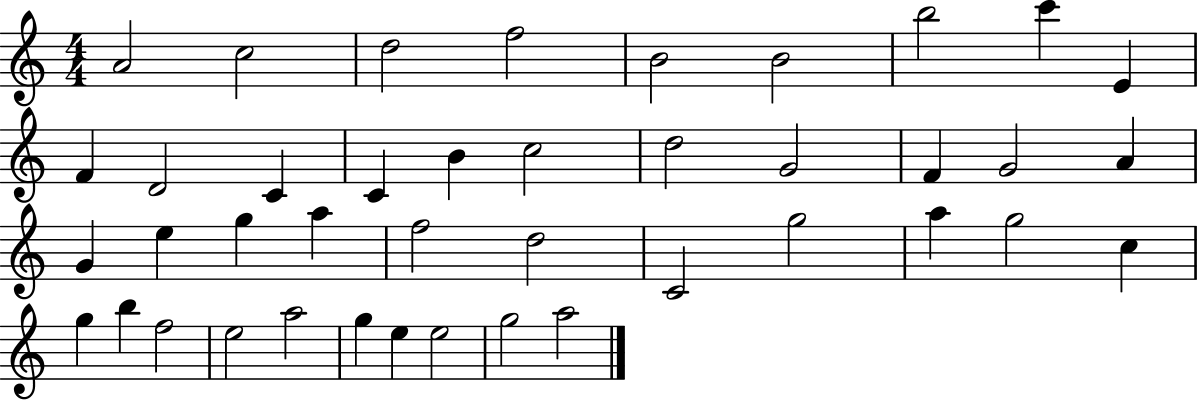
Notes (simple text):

A4/h C5/h D5/h F5/h B4/h B4/h B5/h C6/q E4/q F4/q D4/h C4/q C4/q B4/q C5/h D5/h G4/h F4/q G4/h A4/q G4/q E5/q G5/q A5/q F5/h D5/h C4/h G5/h A5/q G5/h C5/q G5/q B5/q F5/h E5/h A5/h G5/q E5/q E5/h G5/h A5/h